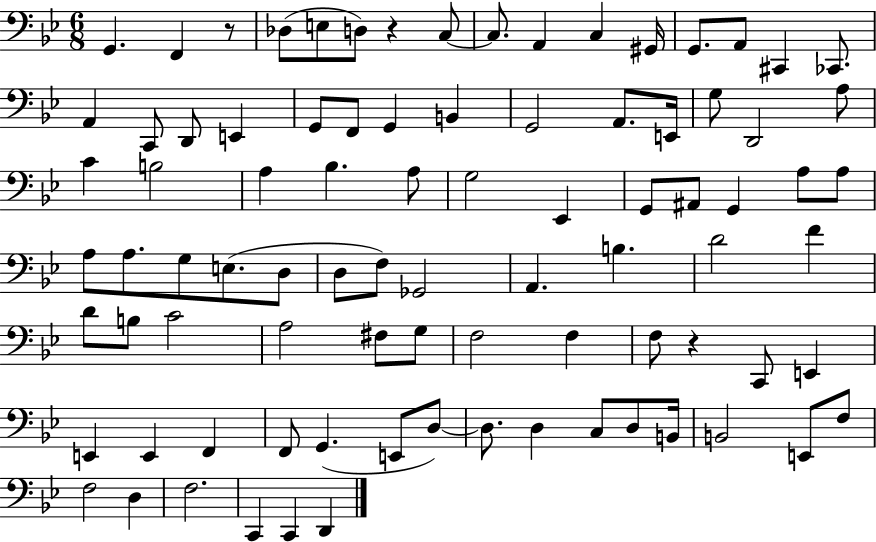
{
  \clef bass
  \numericTimeSignature
  \time 6/8
  \key bes \major
  g,4. f,4 r8 | des8( e8 d8) r4 c8~ | c8. a,4 c4 gis,16 | g,8. a,8 cis,4 ces,8. | \break a,4 c,8 d,8 e,4 | g,8 f,8 g,4 b,4 | g,2 a,8. e,16 | g8 d,2 a8 | \break c'4 b2 | a4 bes4. a8 | g2 ees,4 | g,8 ais,8 g,4 a8 a8 | \break a8 a8. g8 e8.( d8 | d8 f8) ges,2 | a,4. b4. | d'2 f'4 | \break d'8 b8 c'2 | a2 fis8 g8 | f2 f4 | f8 r4 c,8 e,4 | \break e,4 e,4 f,4 | f,8 g,4.( e,8 d8~) | d8. d4 c8 d8 b,16 | b,2 e,8 f8 | \break f2 d4 | f2. | c,4 c,4 d,4 | \bar "|."
}